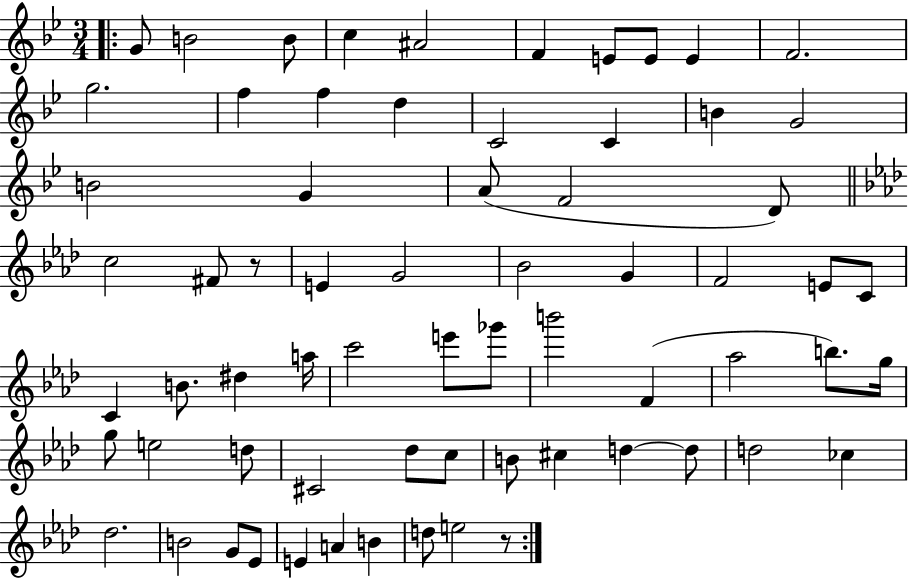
{
  \clef treble
  \numericTimeSignature
  \time 3/4
  \key bes \major
  \repeat volta 2 { \bar ".|:" g'8 b'2 b'8 | c''4 ais'2 | f'4 e'8 e'8 e'4 | f'2. | \break g''2. | f''4 f''4 d''4 | c'2 c'4 | b'4 g'2 | \break b'2 g'4 | a'8( f'2 d'8) | \bar "||" \break \key f \minor c''2 fis'8 r8 | e'4 g'2 | bes'2 g'4 | f'2 e'8 c'8 | \break c'4 b'8. dis''4 a''16 | c'''2 e'''8 ges'''8 | b'''2 f'4( | aes''2 b''8.) g''16 | \break g''8 e''2 d''8 | cis'2 des''8 c''8 | b'8 cis''4 d''4~ d''8 | d''2 ces''4 | \break des''2. | b'2 g'8 ees'8 | e'4 a'4 b'4 | d''8 e''2 r8 | \break }
}